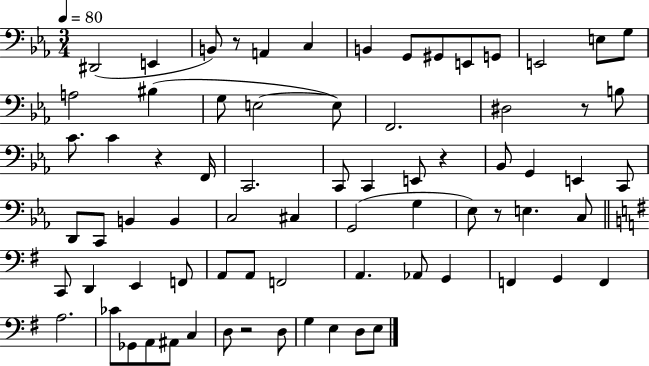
D#2/h E2/q B2/e R/e A2/q C3/q B2/q G2/e G#2/e E2/e G2/e E2/h E3/e G3/e A3/h B#3/q G3/e E3/h E3/e F2/h. D#3/h R/e B3/e C4/e. C4/q R/q F2/s C2/h. C2/e C2/q E2/e R/q Bb2/e G2/q E2/q C2/e D2/e C2/e B2/q B2/q C3/h C#3/q G2/h G3/q Eb3/e R/e E3/q. C3/e C2/e D2/q E2/q F2/e A2/e A2/e F2/h A2/q. Ab2/e G2/q F2/q G2/q F2/q A3/h. Cb4/e Gb2/e A2/e A#2/e C3/q D3/e R/h D3/e G3/q E3/q D3/e E3/e